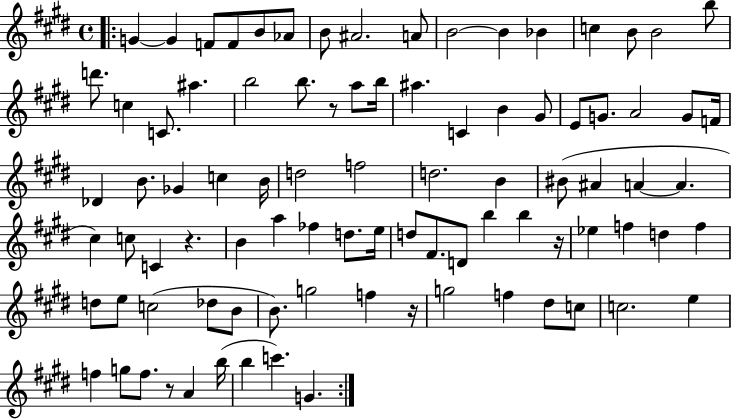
{
  \clef treble
  \time 4/4
  \defaultTimeSignature
  \key e \major
  \repeat volta 2 { \bar ".|:" g'4~ g'4 f'8 f'8 b'8 aes'8 | b'8 ais'2. a'8 | b'2~ b'4 bes'4 | c''4 b'8 b'2 b''8 | \break d'''8. c''4 c'8. ais''4. | b''2 b''8. r8 a''8 b''16 | ais''4. c'4 b'4 gis'8 | e'8 g'8. a'2 g'8 f'16 | \break des'4 b'8. ges'4 c''4 b'16 | d''2 f''2 | d''2. b'4 | bis'8( ais'4 a'4~ a'4. | \break cis''4) c''8 c'4 r4. | b'4 a''4 fes''4 d''8. e''16 | d''8 fis'8. d'8 b''4 b''4 r16 | ees''4 f''4 d''4 f''4 | \break d''8 e''8 c''2( des''8 b'8 | b'8.) g''2 f''4 r16 | g''2 f''4 dis''8 c''8 | c''2. e''4 | \break f''4 g''8 f''8. r8 a'4 b''16( | b''4 c'''4.) g'4. | }
}